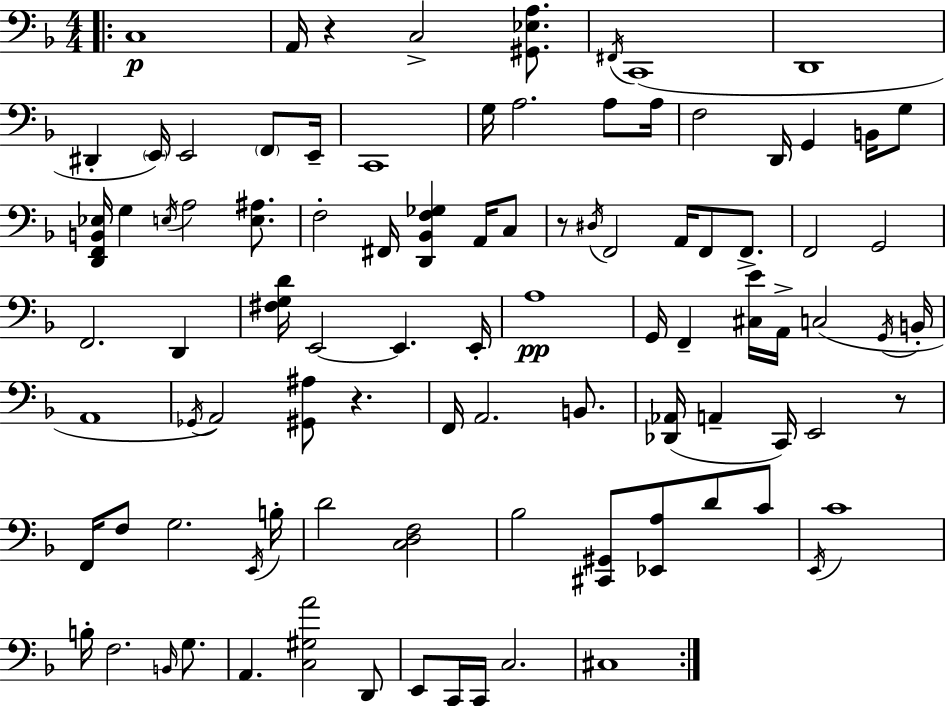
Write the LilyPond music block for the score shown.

{
  \clef bass
  \numericTimeSignature
  \time 4/4
  \key d \minor
  \repeat volta 2 { \bar ".|:" c1\p | a,16 r4 c2-> <gis, ees a>8. | \acciaccatura { fis,16 } c,1( | d,1 | \break dis,4-. \parenthesize e,16) e,2 \parenthesize f,8 e,16-- | c,1 | g16 a2. a8 a16 | f2 d,16 g,4 b,16 g8 | \break <d, f, b, ees>16 g4 \acciaccatura { e16 } a2 <e ais>8. | f2-. fis,16 <d, bes, f ges>4 a,16 c8 | r8 \acciaccatura { dis16 } f,2 a,16 f,8 f,8.-> | f,2 g,2 | \break f,2. d,4 | <fis g d'>16 e,2~ e,4. e,16-. | a1\pp | g,16 f,4-- <cis e'>16 a,16-> c2( \acciaccatura { g,16 } b,16-. | \break a,1 | \acciaccatura { ges,16 }) a,2 <gis, ais>8 r4. | f,16 a,2. b,8. | <des, aes,>16( a,4-- c,16) e,2 r8 | \break f,16 f8 g2. \acciaccatura { e,16 } b16-. | d'2 <c d f>2 | bes2 <cis, gis,>8 <ees, a>8 d'8 c'8 | \acciaccatura { e,16 } c'1 | \break b16-. f2. \grace { b,16 } g8. | a,4. <c gis a'>2 d,8 | e,8 c,16 c,16 c2. | cis1 | \break }
}